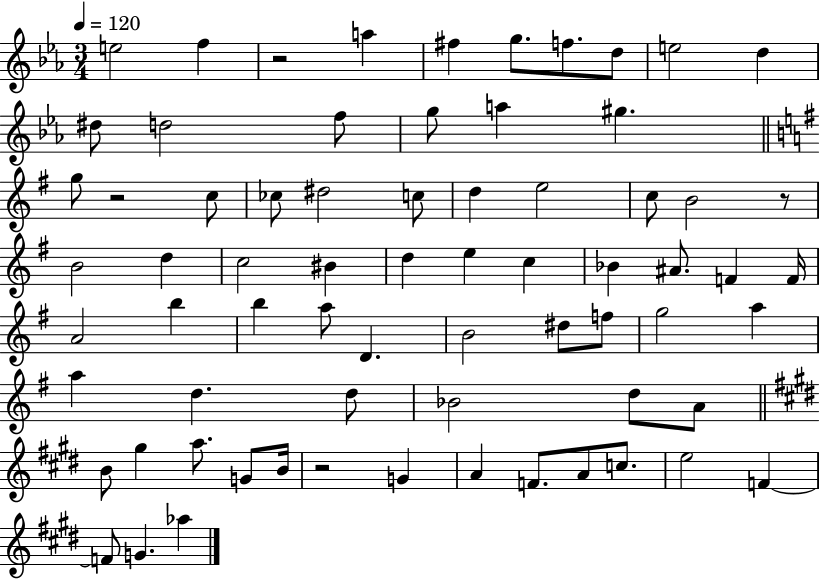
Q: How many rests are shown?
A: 4